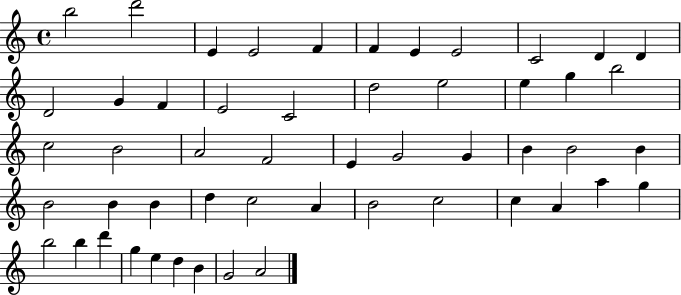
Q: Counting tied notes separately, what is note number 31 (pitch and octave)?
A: B4